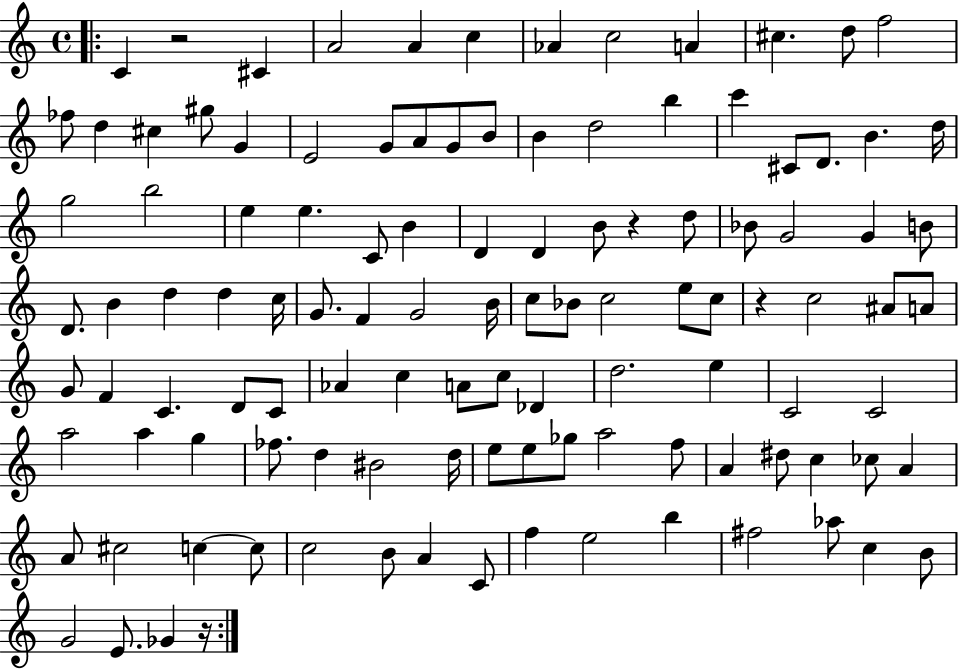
C4/q R/h C#4/q A4/h A4/q C5/q Ab4/q C5/h A4/q C#5/q. D5/e F5/h Fb5/e D5/q C#5/q G#5/e G4/q E4/h G4/e A4/e G4/e B4/e B4/q D5/h B5/q C6/q C#4/e D4/e. B4/q. D5/s G5/h B5/h E5/q E5/q. C4/e B4/q D4/q D4/q B4/e R/q D5/e Bb4/e G4/h G4/q B4/e D4/e. B4/q D5/q D5/q C5/s G4/e. F4/q G4/h B4/s C5/e Bb4/e C5/h E5/e C5/e R/q C5/h A#4/e A4/e G4/e F4/q C4/q. D4/e C4/e Ab4/q C5/q A4/e C5/e Db4/q D5/h. E5/q C4/h C4/h A5/h A5/q G5/q Fb5/e. D5/q B#4/h D5/s E5/e E5/e Gb5/e A5/h F5/e A4/q D#5/e C5/q Cb5/e A4/q A4/e C#5/h C5/q C5/e C5/h B4/e A4/q C4/e F5/q E5/h B5/q F#5/h Ab5/e C5/q B4/e G4/h E4/e. Gb4/q R/s